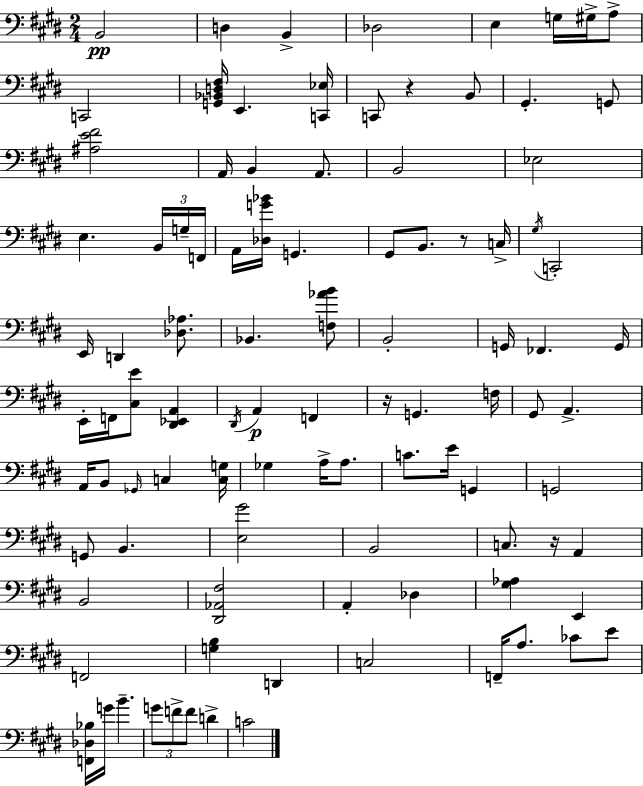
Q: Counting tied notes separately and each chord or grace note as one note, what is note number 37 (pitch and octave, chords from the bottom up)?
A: [Db3,Ab3]